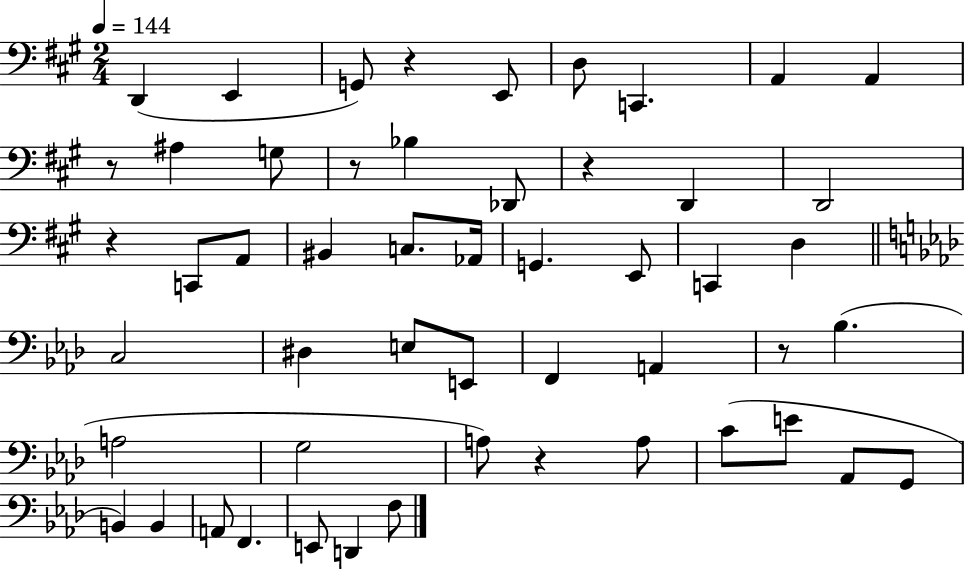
D2/q E2/q G2/e R/q E2/e D3/e C2/q. A2/q A2/q R/e A#3/q G3/e R/e Bb3/q Db2/e R/q D2/q D2/h R/q C2/e A2/e B#2/q C3/e. Ab2/s G2/q. E2/e C2/q D3/q C3/h D#3/q E3/e E2/e F2/q A2/q R/e Bb3/q. A3/h G3/h A3/e R/q A3/e C4/e E4/e Ab2/e G2/e B2/q B2/q A2/e F2/q. E2/e D2/q F3/e